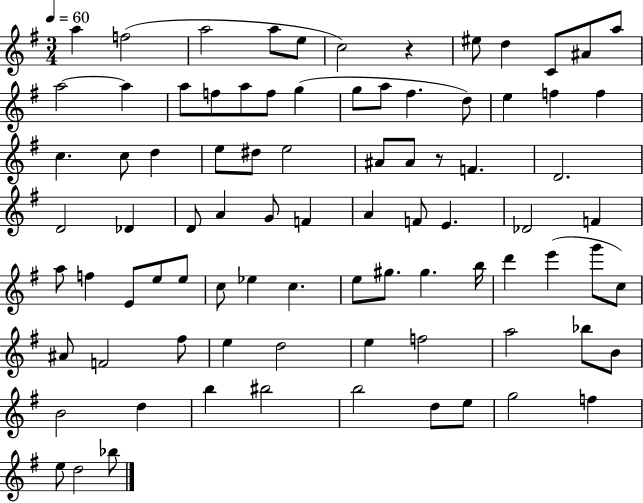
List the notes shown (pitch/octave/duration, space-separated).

A5/q F5/h A5/h A5/e E5/e C5/h R/q E#5/e D5/q C4/e A#4/e A5/e A5/h A5/q A5/e F5/e A5/e F5/e G5/q G5/e A5/e F#5/q. D5/e E5/q F5/q F5/q C5/q. C5/e D5/q E5/e D#5/e E5/h A#4/e A#4/e R/e F4/q. D4/h. D4/h Db4/q D4/e A4/q G4/e F4/q A4/q F4/e E4/q. Db4/h F4/q A5/e F5/q E4/e E5/e E5/e C5/e Eb5/q C5/q. E5/e G#5/e. G#5/q. B5/s D6/q E6/q G6/e C5/e A#4/e F4/h F#5/e E5/q D5/h E5/q F5/h A5/h Bb5/e B4/e B4/h D5/q B5/q B#5/h B5/h D5/e E5/e G5/h F5/q E5/e D5/h Bb5/e